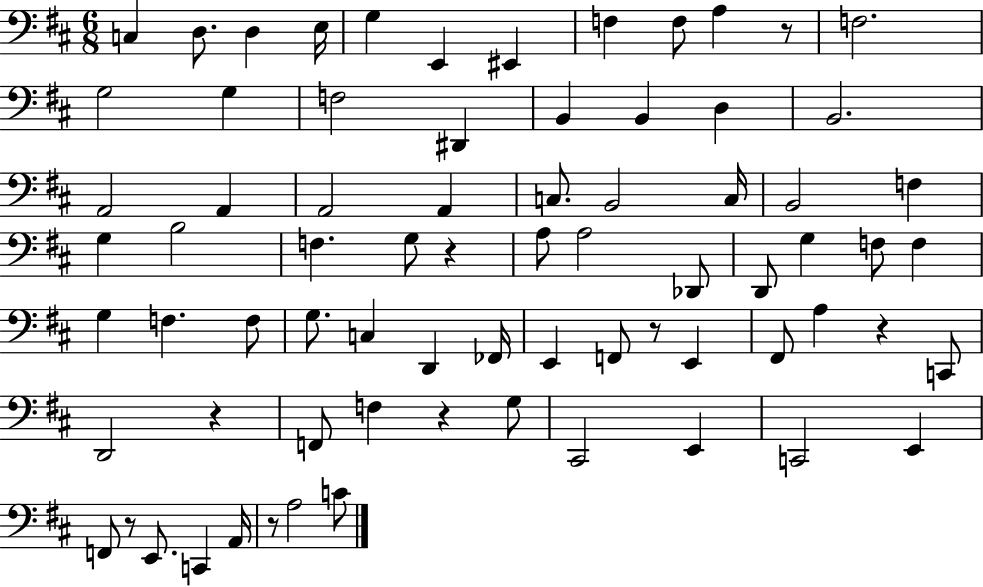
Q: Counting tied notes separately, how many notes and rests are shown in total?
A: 74